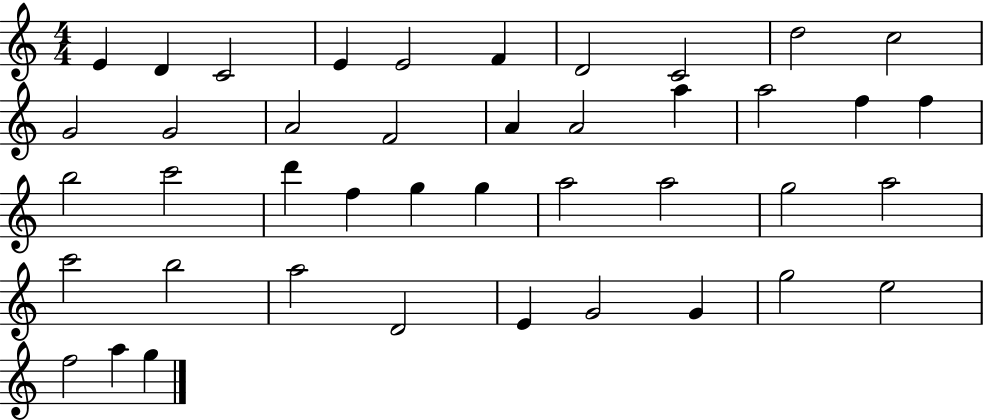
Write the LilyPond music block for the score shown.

{
  \clef treble
  \numericTimeSignature
  \time 4/4
  \key c \major
  e'4 d'4 c'2 | e'4 e'2 f'4 | d'2 c'2 | d''2 c''2 | \break g'2 g'2 | a'2 f'2 | a'4 a'2 a''4 | a''2 f''4 f''4 | \break b''2 c'''2 | d'''4 f''4 g''4 g''4 | a''2 a''2 | g''2 a''2 | \break c'''2 b''2 | a''2 d'2 | e'4 g'2 g'4 | g''2 e''2 | \break f''2 a''4 g''4 | \bar "|."
}